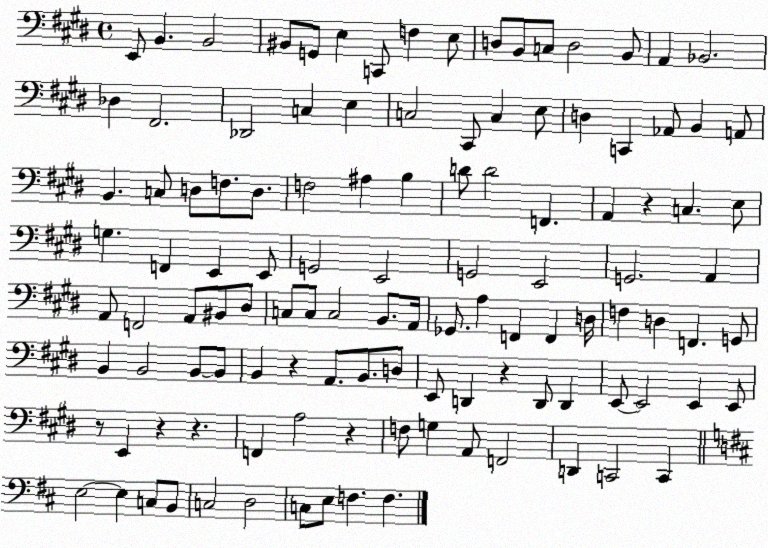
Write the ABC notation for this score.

X:1
T:
M:C
L:1/8
K:E clef=bass
E,, B,,3 B,,4 | ^B,, =G,, E,2 =C,, =F,2 E, | =D, B,, =C, =D,4 B,, | A,,2 _B,,6 |
_D,2 F,,6 | _D,,4 =C,2 E,2 | =C,4 ^C,, =C,2 E, | =D,2 =C,,2 _A,, B,,2 =A,, |
B,,3 =C, =D, =F,3/2 =D,3/2 | =F,4 ^A,2 B,2 | =D =D4 =F,,3 | A,,2 z2 =C,3 E, |
=G,3 =F,,2 E,,2 E,, | =G,,4 E,,4 | =G,,4 E,,4 | =G,,6 A,,2 |
A,, =F,,4 A,, ^B,, D, | =C, =C, =C,4 B,,3/2 A,,/2 | _G,,3/2 A,2 =F,,2 =F,,2 =D,/2 | =F,2 =D,2 =F,,3 =G,, |
B,,2 B,,4 B,,- B,, | B,,2 z2 A,,3/2 B,,3/2 =D, | E,, =D,,2 z2 =D,, =D,,2 | E,,- E,,4 E,,2 E,, |
z E,,2 z2 z3 | =F,,2 A,4 z2 | =F, =G,2 A,, =F,,4 | =D,,2 =C,,4 =C,,2 ||
K:D clef=bass
E,4- E,2 =C, B,, | =C,4 D,4 | =C, E, =F,3 =F,3 |]